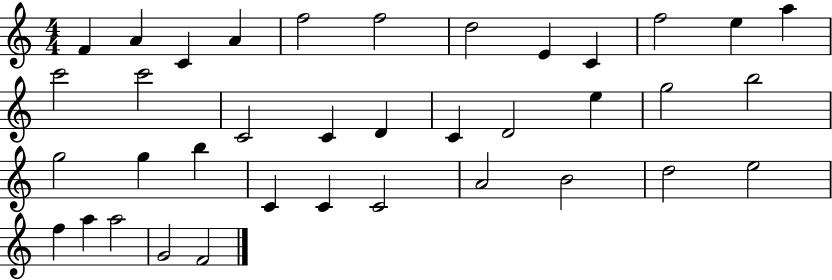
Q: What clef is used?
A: treble